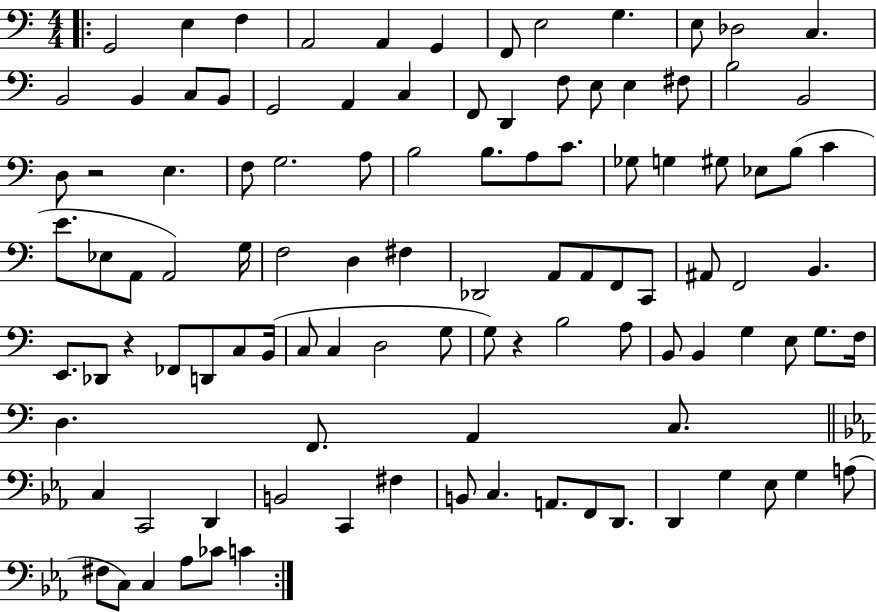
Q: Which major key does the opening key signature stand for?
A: C major